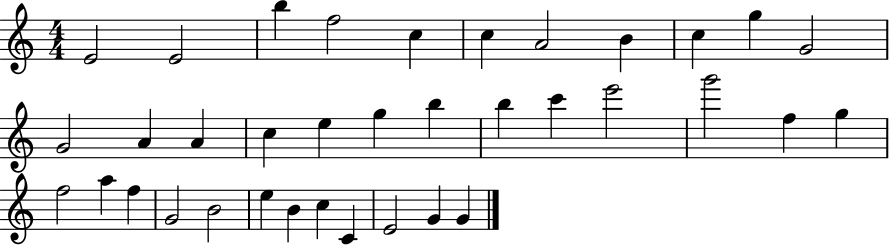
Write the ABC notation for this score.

X:1
T:
M:4/4
L:1/8
K:C
E4 E4 | b2 f4 c2 | c2 A4 B2 | c2 g2 G4 |
G4 A2 A2 | c2 e2 g2 b2 | b2 c'2 e'4 | g'4 f2 g2 |
f4 a2 f2 | G4 B4 | e2 B2 c2 C2 | E4 G2 G2 |]